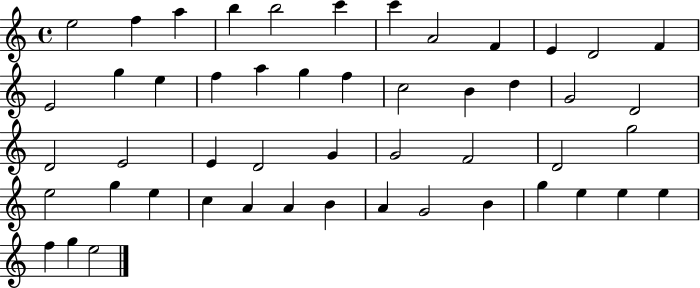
X:1
T:
M:C
L:1/8
K:C
e4 f2 a2 | b2 b4 c'2 | c'2 A4 F2 | E2 D4 F2 |
E4 g2 e2 | f2 a2 g2 f2 | c4 B2 d2 | G4 D4 |
D4 E4 | E2 D4 G2 | G4 F4 | D4 g4 |
e4 g2 e2 | c2 A2 A2 B2 | A2 G4 B2 | g2 e2 e2 e2 |
f2 g2 e4 |]